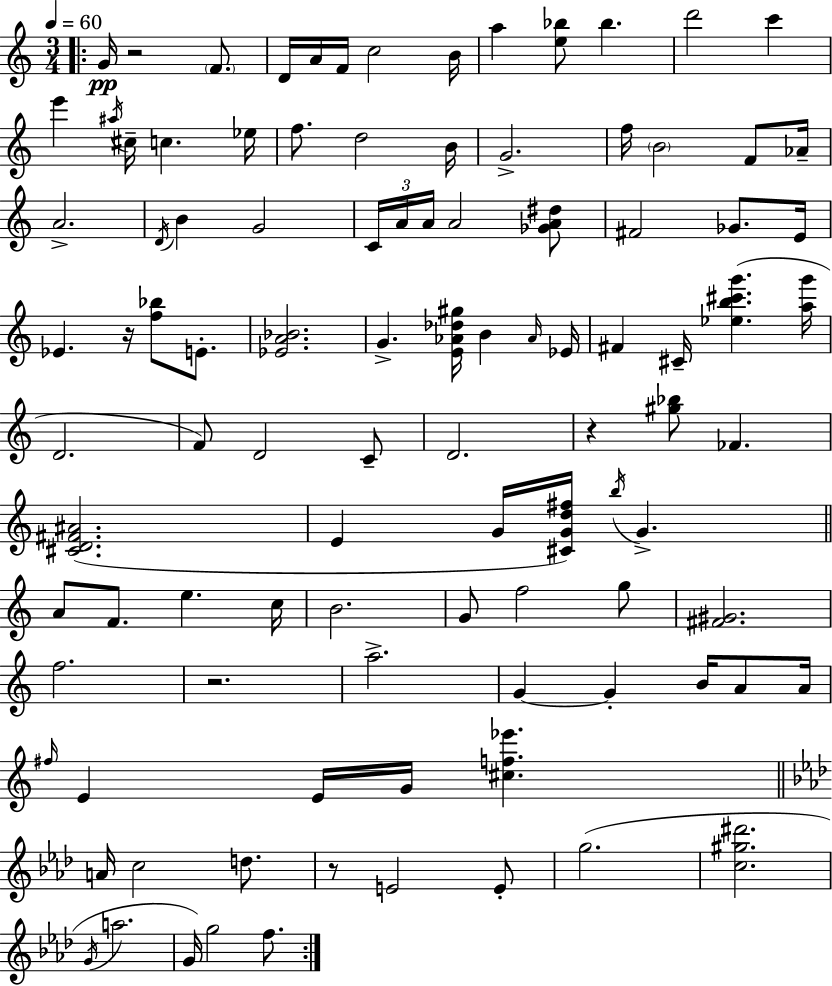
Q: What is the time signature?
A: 3/4